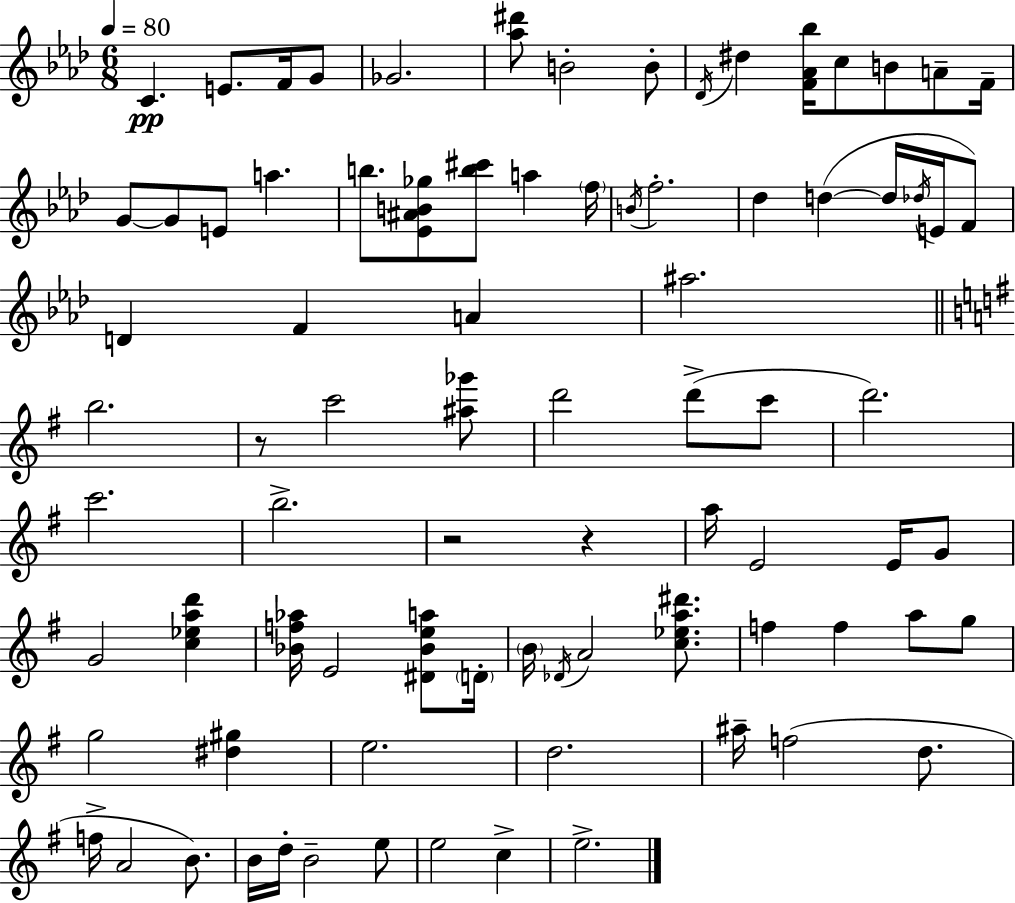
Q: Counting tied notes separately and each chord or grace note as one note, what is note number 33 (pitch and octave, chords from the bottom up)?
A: D4